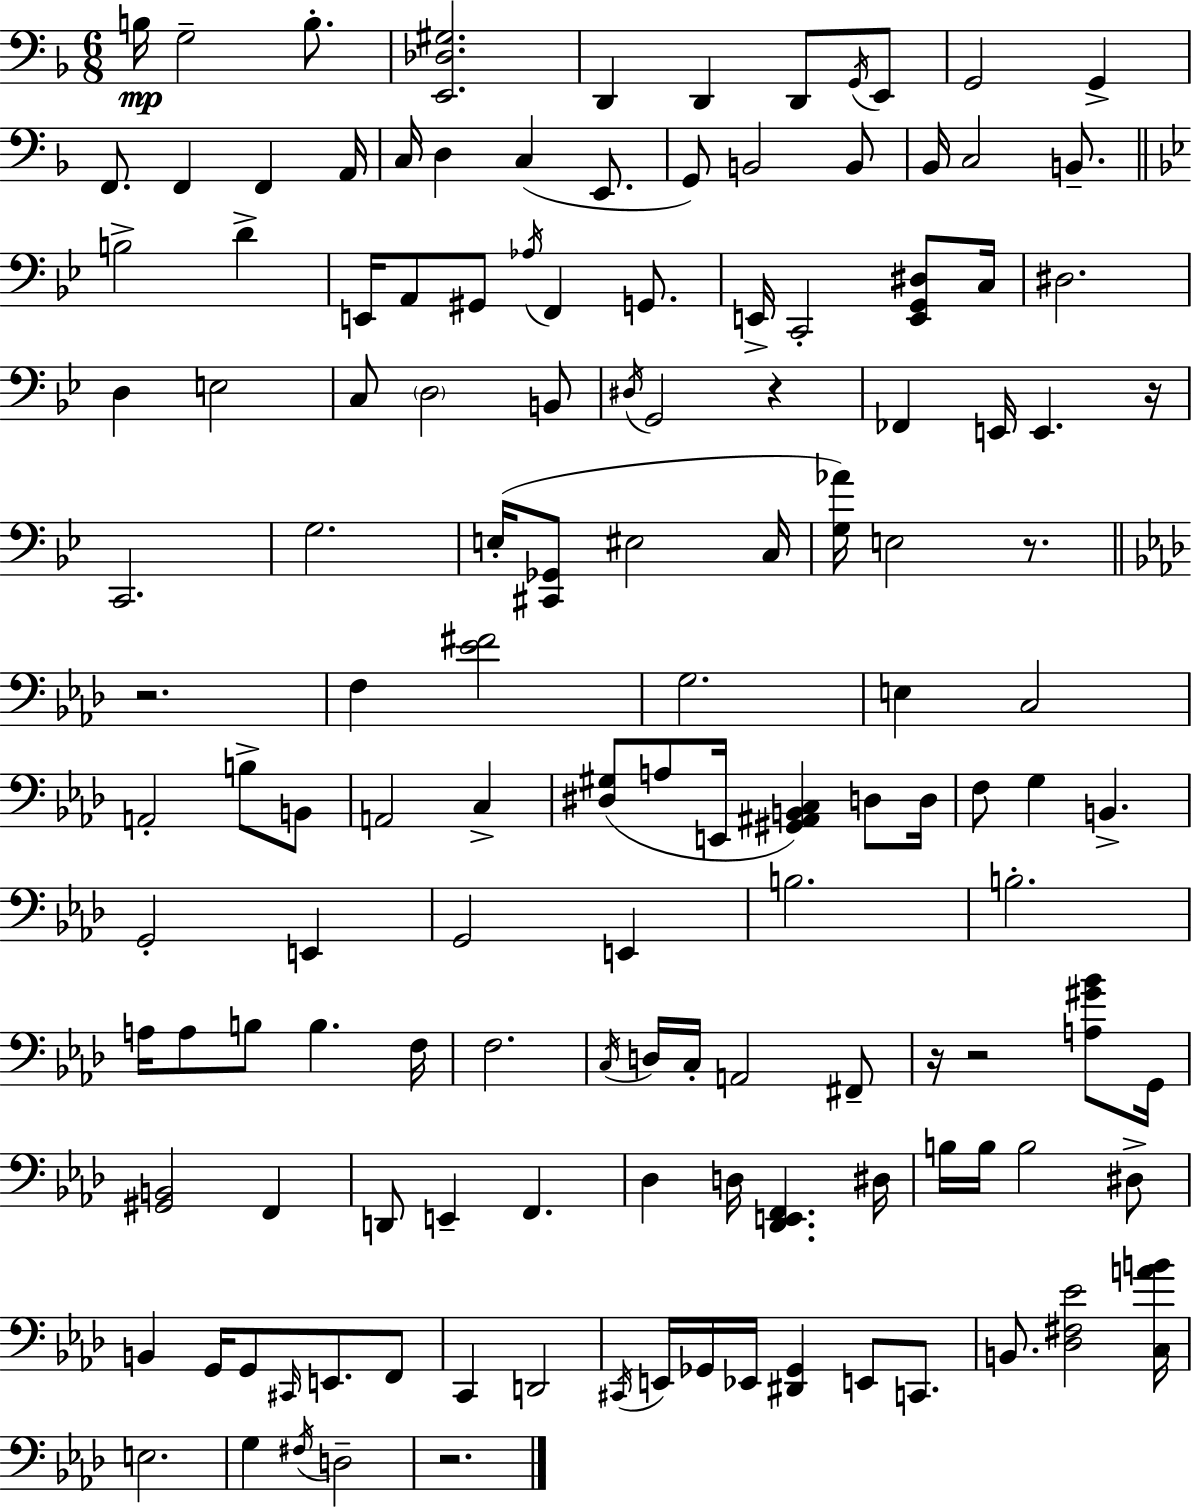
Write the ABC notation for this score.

X:1
T:
M:6/8
L:1/8
K:Dm clef=bass
!mp!=B,/2 !tenuto!G,4 .=B,3/2 | [E,,_D,^G,]6 | D,,2 D,,2 D,, {/G,,/2} E,, | G,,4 !accent!G,,2 |
F,,3/2 F,,2 F,,2 A,,/2 | C,/2 D,2 (C,2 E,,3/2 | G,,) =B,,4 =B,, | B,,/2 C,4 !tenuto!=B,,3/2 ||
K:Bb clef=bass
!accent!=B,4 !accent!D2 | =E,,/2 A,, ^G,, {/_A,/2} F,,2 =G,,3/2 | !accent!=E,,/2 .C,,4 [=E,,G,,^D,] C,/2 | ^D,6 |
D,2 =E,4 | C, D,4 =B,, | {/^D,/2} G,,4 z2 | _F,,2 =E,,/2 =E,,3 z/2 |
C,,6 | G,6 | (.=E,/2 [^C,,_G,,] ^E,4 =C,/2 | [G,_A]/2) =E,4 z3/2 ||
K:Fm clef=bass
z6 | F,2 [E^F]4 | G,6 | =E,2 C,4 |
.=A,,4 !accent!=B, =B,, | =A,,4 !accent!C,2 | ([^D,^G,] =A, =E,,/2 [^G,,^A,,=B,,C,]2) =D, =D,/2 | F, G,2 !accent!=B,,3 |
.G,,4 =E,,2 | G,,4 =E,,2 | =B,6 | .=B,6 |
=A,/2 =A, =B, =B,3 F,/2 | F,6 | {/C,/2} =D,/2 .C,/2 =A,,4 !tenuto!^F,, | z/2 z4 [=A,^GB] =G,,/2 |
[^G,,=B,,]4 F,,2 | =D,, !tenuto!=E,,2 F,,3 | D,2 =D,/2 [_D,,=E,,F,,]3 ^D,/2 | =B,/2 =B,/2 =B,4 !accent!^D, |
=B,,2 G,,/2 G,, {^C,,/2} =E,,3/2 F,, | C,,2 =D,,4 | {/^C,,/2} =E,,/2 _G,,/2 _E,,/2 [^D,,_G,,]2 =E,, =C,,3/2 | =B,,3/2 [D,^F,E]4 [C,=A=B]/2 |
=E,6 | G,2 {/^F,/2} !tenuto!=D,4 | z6 |]